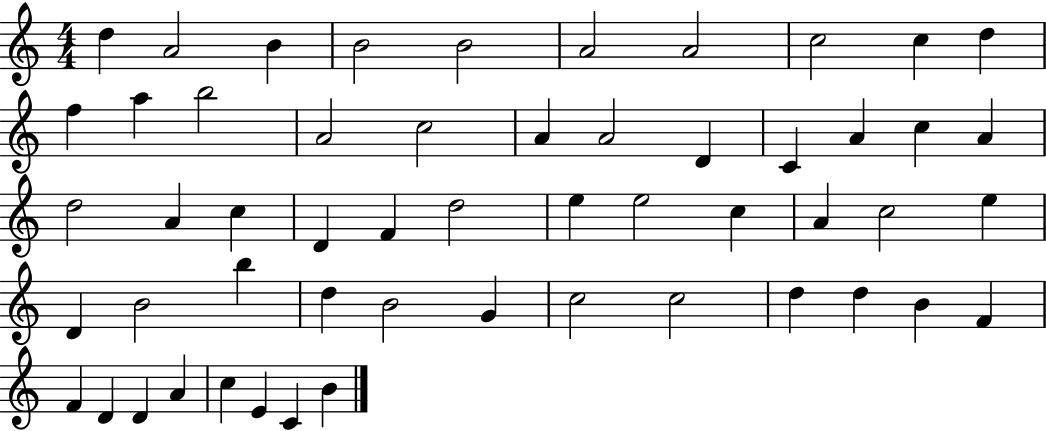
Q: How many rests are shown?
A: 0